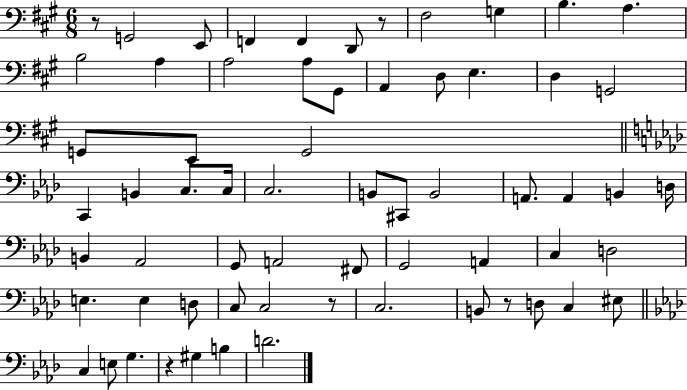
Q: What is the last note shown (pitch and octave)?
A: D4